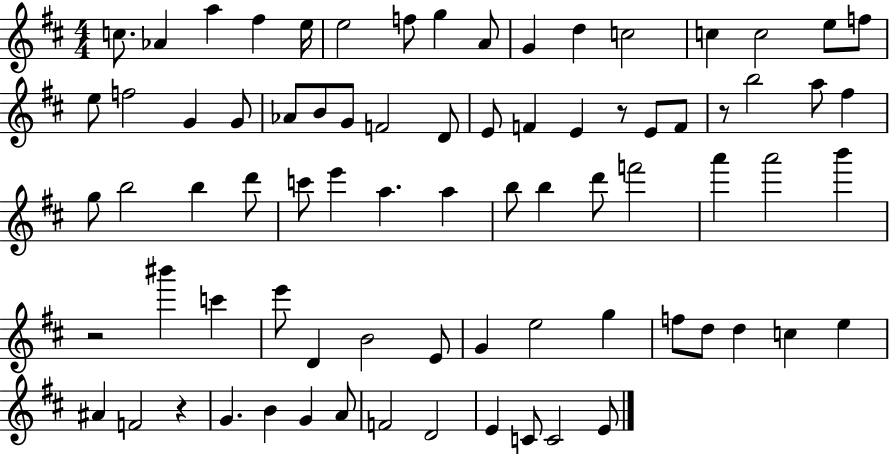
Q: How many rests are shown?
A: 4